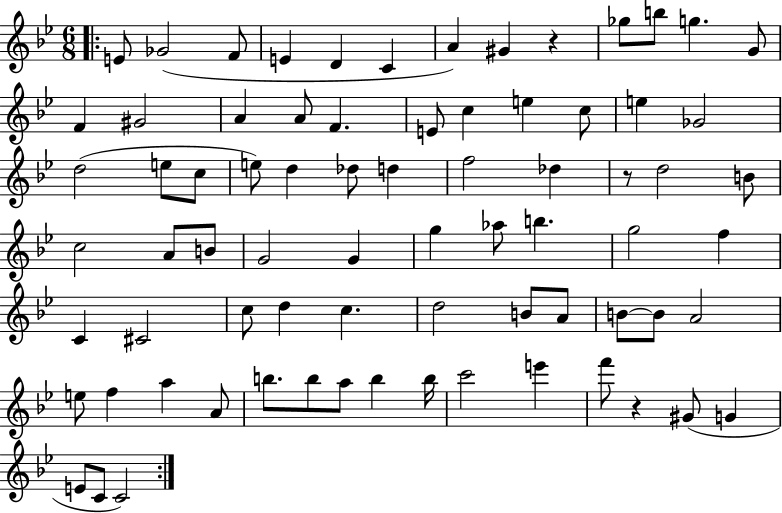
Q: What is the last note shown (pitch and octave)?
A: C4